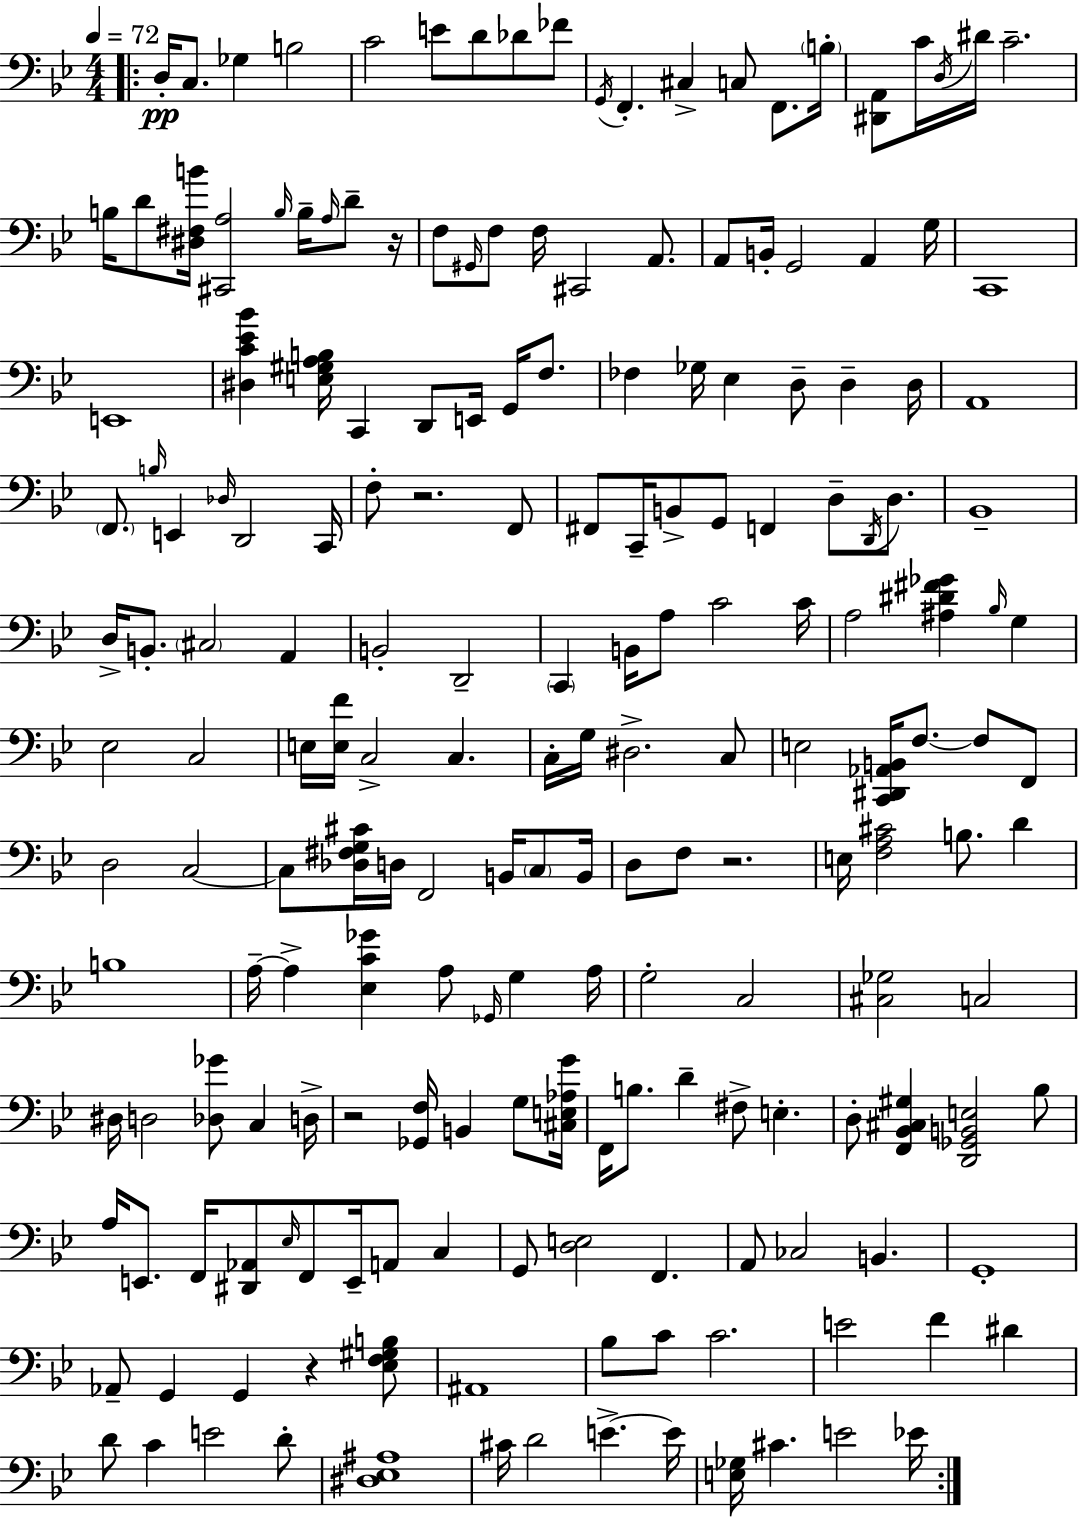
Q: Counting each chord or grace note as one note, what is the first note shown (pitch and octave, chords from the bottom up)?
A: D3